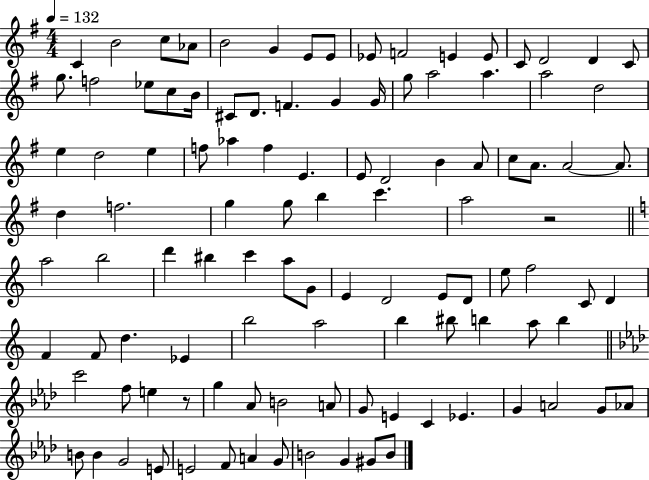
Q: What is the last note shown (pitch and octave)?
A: B4